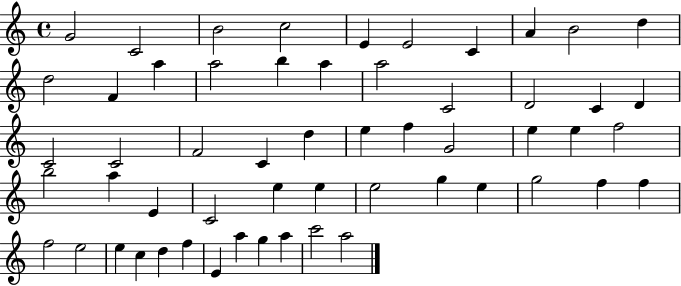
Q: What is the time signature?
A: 4/4